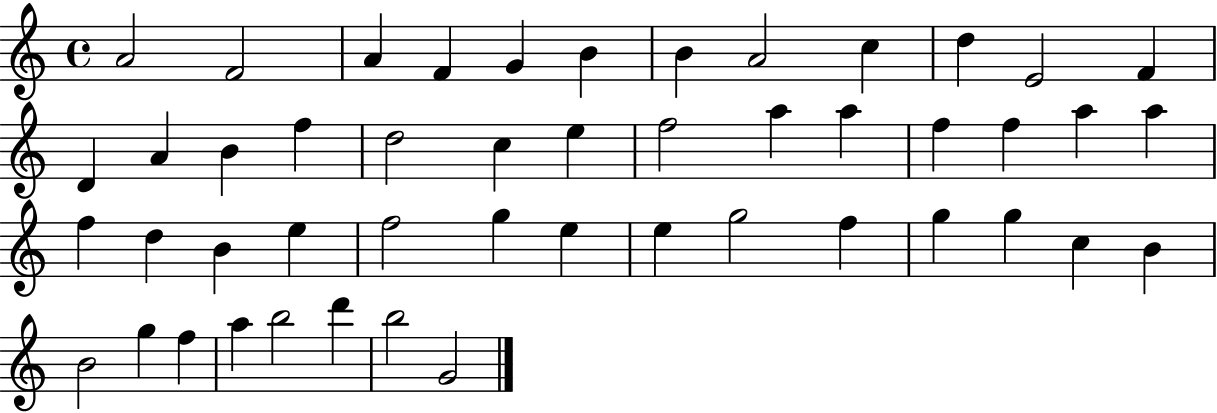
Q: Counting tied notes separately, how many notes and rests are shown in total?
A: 48